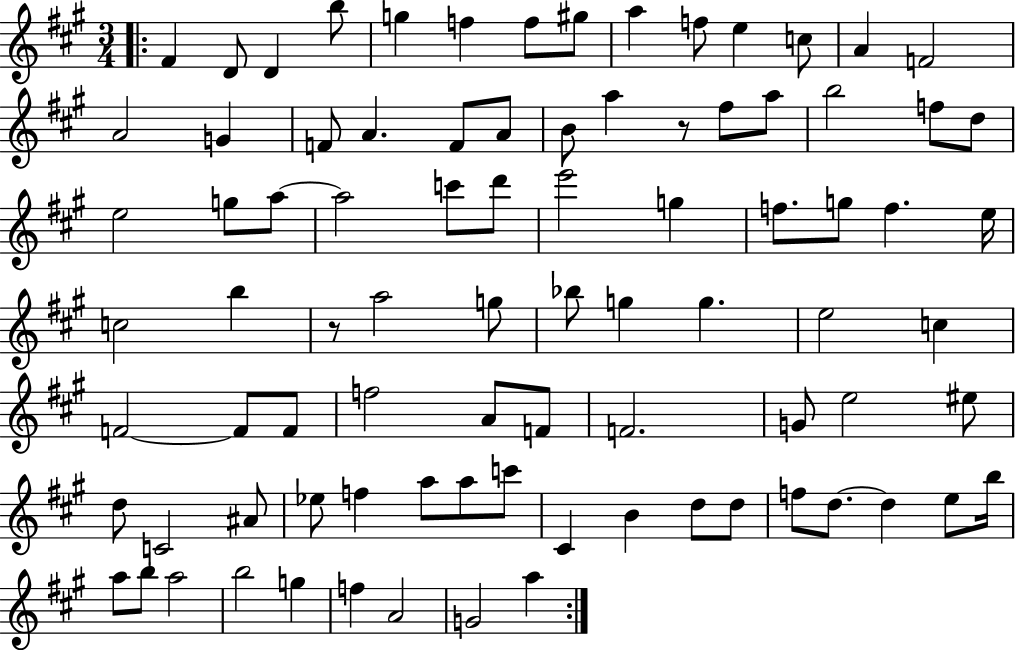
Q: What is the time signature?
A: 3/4